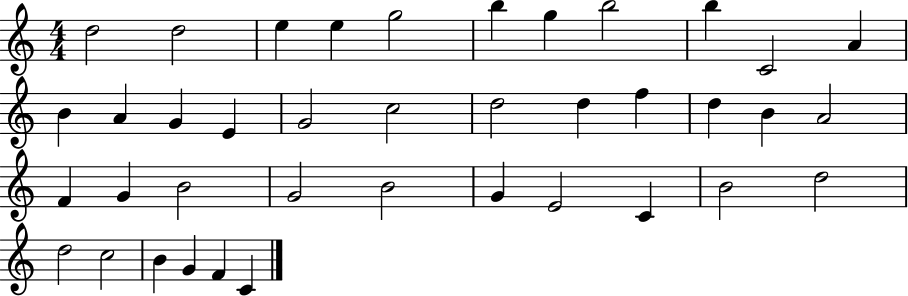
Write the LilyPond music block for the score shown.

{
  \clef treble
  \numericTimeSignature
  \time 4/4
  \key c \major
  d''2 d''2 | e''4 e''4 g''2 | b''4 g''4 b''2 | b''4 c'2 a'4 | \break b'4 a'4 g'4 e'4 | g'2 c''2 | d''2 d''4 f''4 | d''4 b'4 a'2 | \break f'4 g'4 b'2 | g'2 b'2 | g'4 e'2 c'4 | b'2 d''2 | \break d''2 c''2 | b'4 g'4 f'4 c'4 | \bar "|."
}